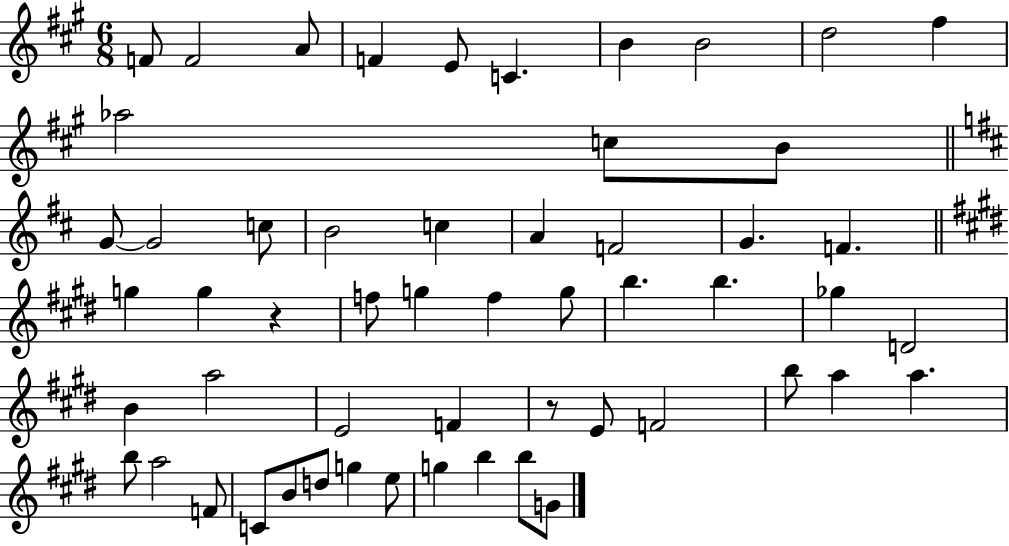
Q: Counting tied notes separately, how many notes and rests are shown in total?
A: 55